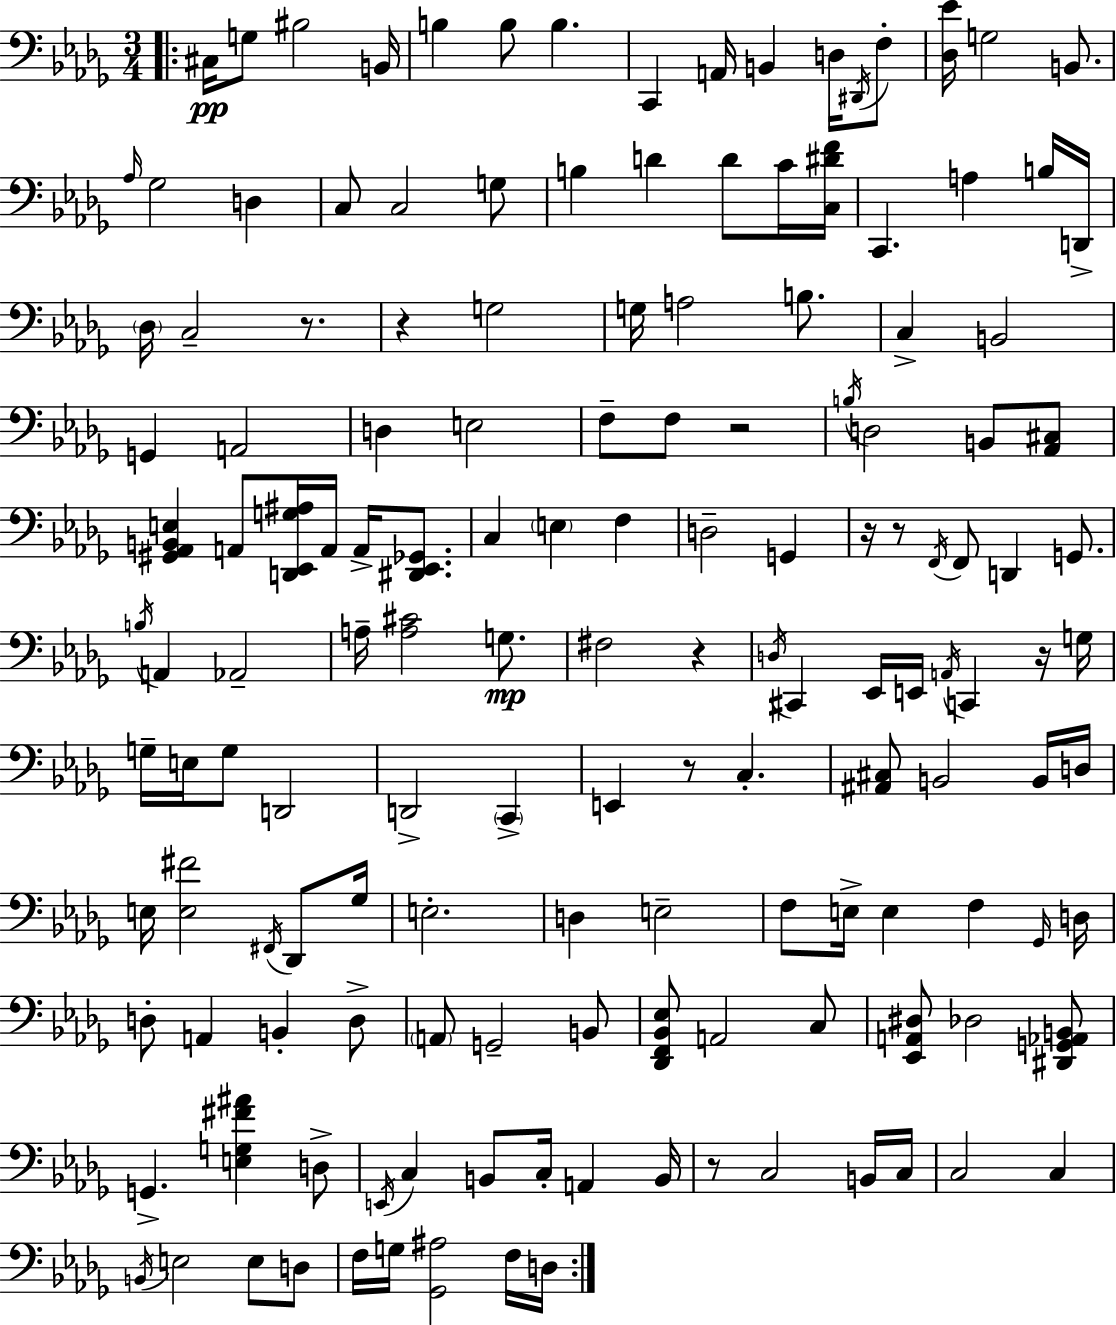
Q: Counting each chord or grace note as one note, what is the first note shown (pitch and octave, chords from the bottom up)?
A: C#3